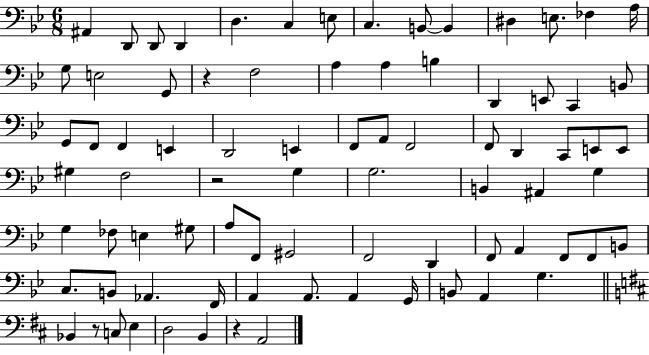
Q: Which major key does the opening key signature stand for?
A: Bb major